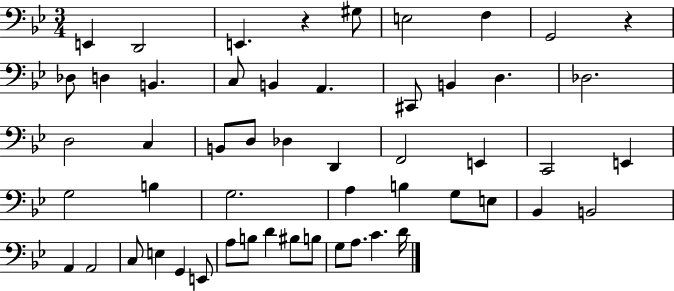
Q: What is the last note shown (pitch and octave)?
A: D4